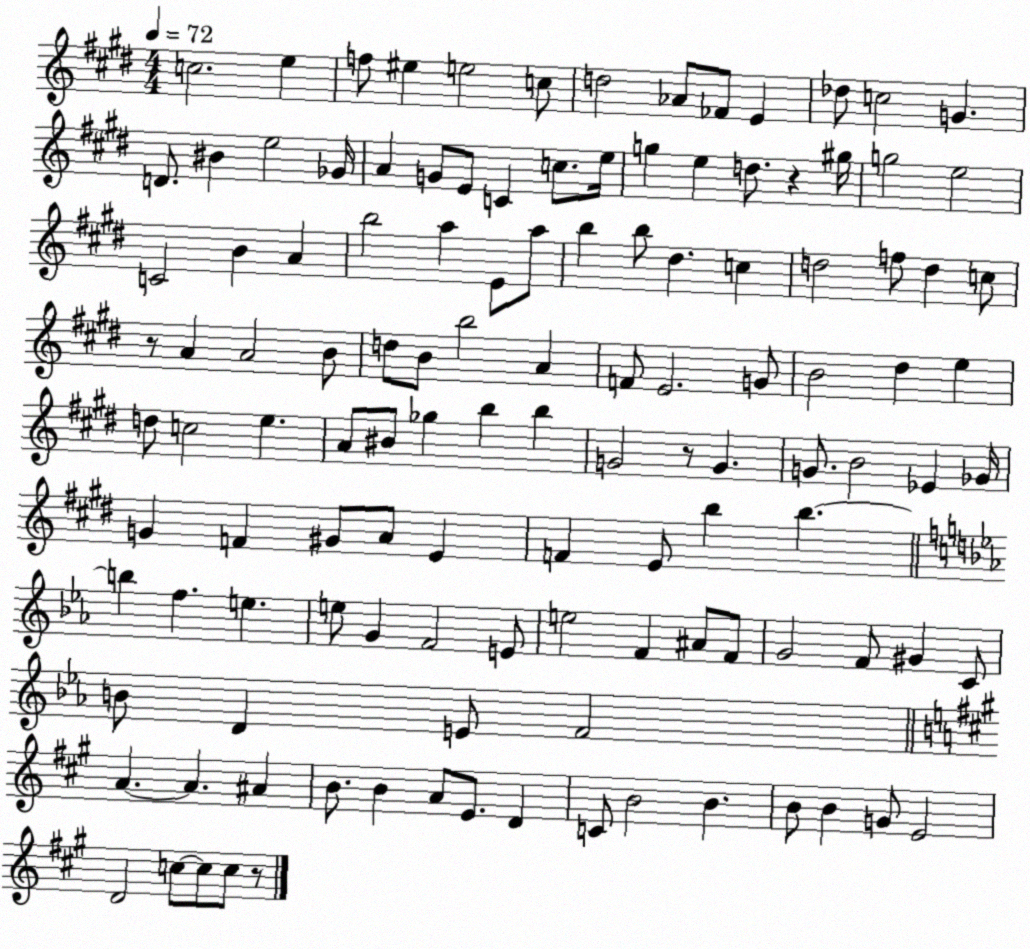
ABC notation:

X:1
T:
M:4/4
L:1/8
Q:1/4=72
K:E
=c6 e2 | =f ^e2 =e4 =c | =d4 _A _F E2 | _d =c4 =G3 |
=D3/2 ^B2 e4 _G/2 | A2 =G E =C2 =c3/2 e/2 | =g2 e2 =d3/2 z2 ^g/2 | =g4 e4 |
=C4 B2 A2 | b4 a2 E a | b2 b d3 =c2 | =d4 =f =d2 =c |
z A2 A4 B | =d B b4 A2 | =F E6 =G | B4 d2 e2 |
=d =c4 e3 | A ^B _g2 =b2 =b2 | =G4 z =G3 | =G3/2 B4 _E2 _G/2 |
=G2 =F2 ^G A E2 | =F2 E b2 b3- ||
K:Eb
=b2 f3 =e3 | =e G2 F4 =E | =e4 F2 ^A F | G4 F ^G2 C |
=B D2 =E F4 ||
K:A
A3- A3 ^A2 | B3/2 B2 A E3/2 D2 | =C B4 B3 | B B2 =G E4 |
D4 =c- =c =c z |]